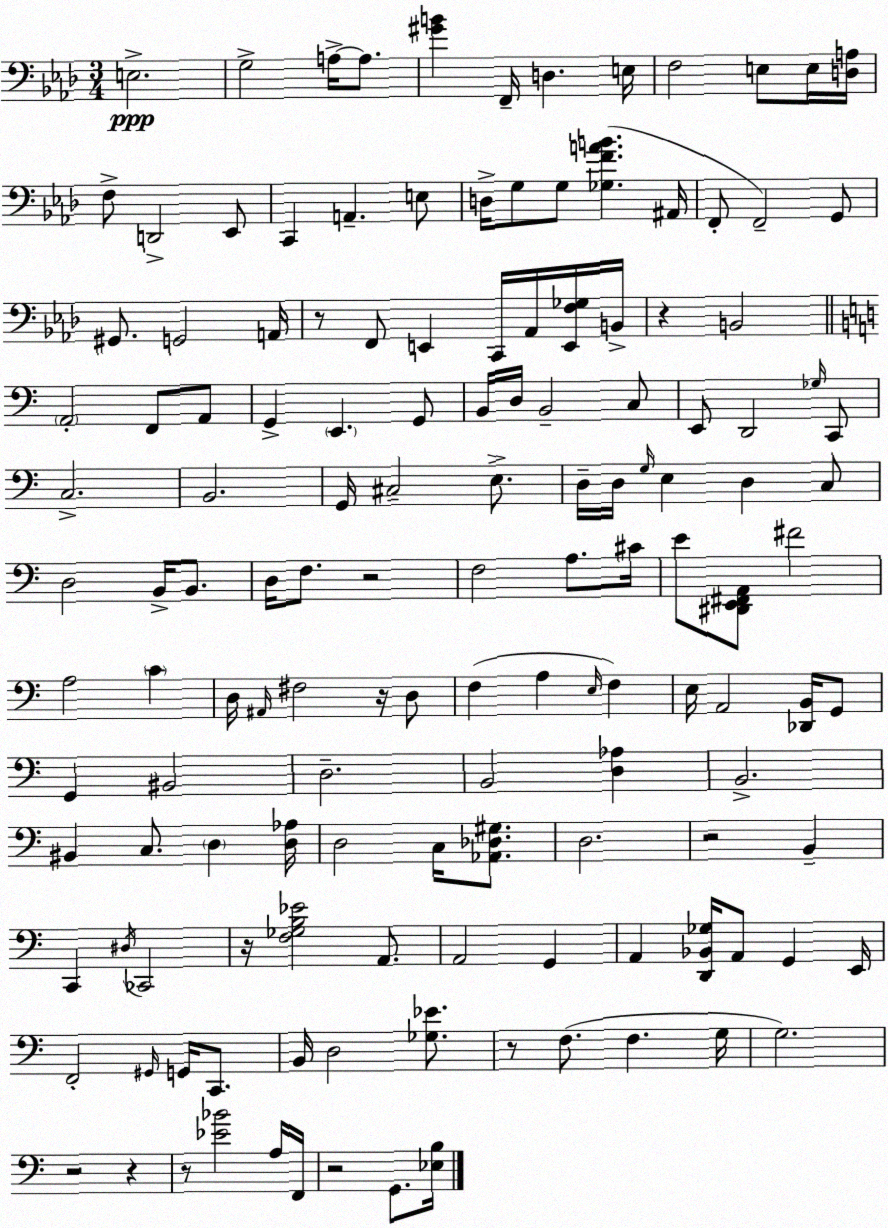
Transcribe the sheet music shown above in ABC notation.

X:1
T:
M:3/4
L:1/8
K:Fm clef=bass
!ppp!!accent!=E,6 | !accent!G,4 !accent!=A,/2- =A,3/2 | [^G=B]2 !tenuto!F,,/2 =D,3 =E,/2 | F,4 =E, =E,/2 [=D,=A,]/2 |
!accent!F, !accent!=D,,4 E,, | C,,2 !tenuto!=A,,3 =E, | !accent!=D,/2 G, G, ([_G,F=A=B]3 ^A,,/2 | .F,, !tenuto!F,,4) G,, |
^G,,3/2 =G,,4 =A,,/2 | z F,, =E,,2 C,,/2 A,,/2 [=E,,F,_G,]/2 !accent!=B,,/2 | z2 =B,,4 ||
K:C clef=bass
.A,,4 F,, A,, | !accent!G,,2 E,,3 G,, | B,,/2 D,/2 !tenuto!B,,4 C, | E,, D,,4 {_G,/2} C,, |
!accent!C,6 | B,,6 | G,,/2 !tenuto!^C,4 !accent!E,3/2 | !tenuto!D,/2 D,/2 {G,/2} E,2 D,2 C, |
D,4 !accent!B,,/2 B,,3/2 | D,/2 F,3/2 z4 | F,4 A,3/2 ^C/2 | E [^D,,E,,^F,,A,,] ^F4 |
A,4 C2 | D,/2 {^A,,/2} ^F,4 z/2 D, | (F,2 A,2 {E,/2} F,2) | E,/2 A,,4 [_D,,B,,]/2 G,, |
G,,2 ^B,,4 | !tenuto!D,6 | B,,4 [D,_A,]2 | !accent!B,,6 |
^B,,2 C,3/2 D,2 [D,_A,]/2 | D,4 C,/2 [_A,,_D,^G,]3/2 | D,6 | z4 !tenuto!B,,2 |
C,,2 {/^D,/2} _C,,4 | z/2 [F,_G,B,_E]4 A,,3/2 | A,,4 G,,2 | A,,2 [D,,_B,,_G,]/2 A,, =G,,2 E,,/2 |
.F,,4 {^G,,/2} =G,,/2 C,,3/2 | B,,/2 D,4 [_G,_E]3/2 | z (F,3/2 F,3 G,/2 | G,6) |
z4 z2 | z [_E_B]4 A,/2 F,,/2 | z4 G,,3/2 [_E,B,]/2 |]